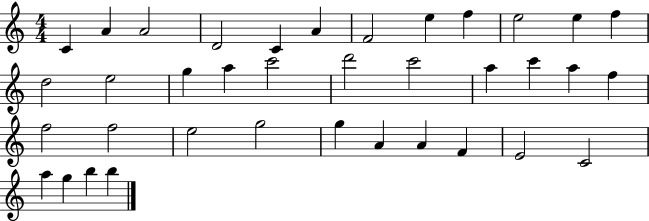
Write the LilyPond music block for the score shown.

{
  \clef treble
  \numericTimeSignature
  \time 4/4
  \key c \major
  c'4 a'4 a'2 | d'2 c'4 a'4 | f'2 e''4 f''4 | e''2 e''4 f''4 | \break d''2 e''2 | g''4 a''4 c'''2 | d'''2 c'''2 | a''4 c'''4 a''4 f''4 | \break f''2 f''2 | e''2 g''2 | g''4 a'4 a'4 f'4 | e'2 c'2 | \break a''4 g''4 b''4 b''4 | \bar "|."
}